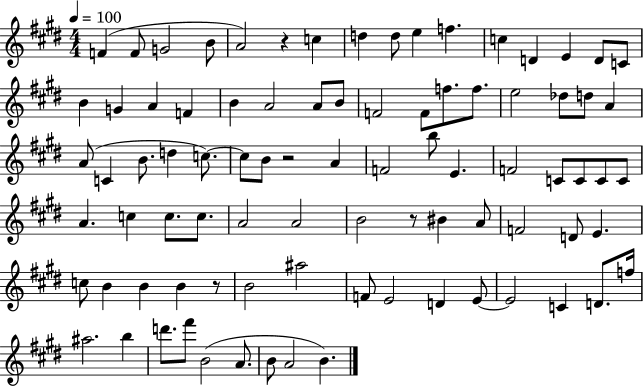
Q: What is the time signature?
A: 4/4